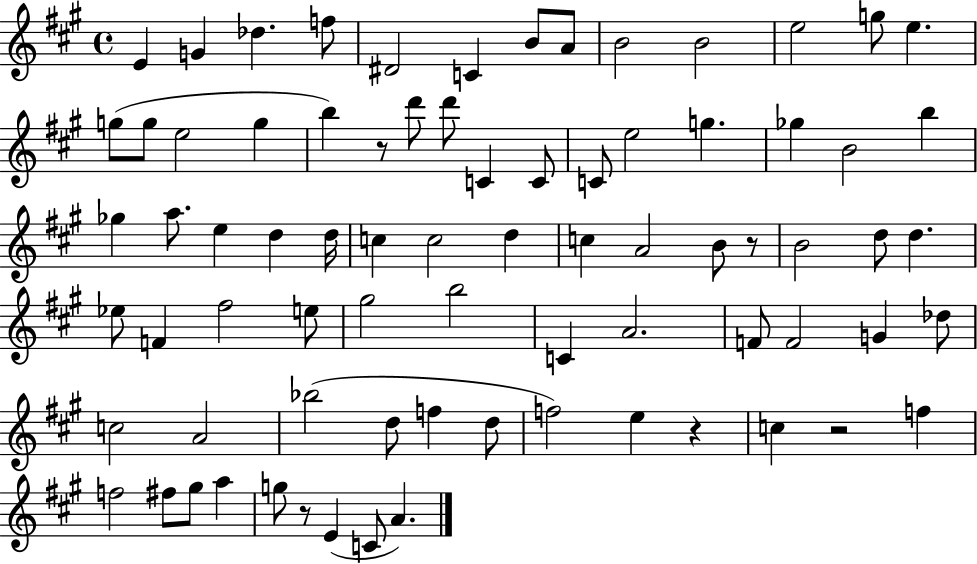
E4/q G4/q Db5/q. F5/e D#4/h C4/q B4/e A4/e B4/h B4/h E5/h G5/e E5/q. G5/e G5/e E5/h G5/q B5/q R/e D6/e D6/e C4/q C4/e C4/e E5/h G5/q. Gb5/q B4/h B5/q Gb5/q A5/e. E5/q D5/q D5/s C5/q C5/h D5/q C5/q A4/h B4/e R/e B4/h D5/e D5/q. Eb5/e F4/q F#5/h E5/e G#5/h B5/h C4/q A4/h. F4/e F4/h G4/q Db5/e C5/h A4/h Bb5/h D5/e F5/q D5/e F5/h E5/q R/q C5/q R/h F5/q F5/h F#5/e G#5/e A5/q G5/e R/e E4/q C4/e A4/q.